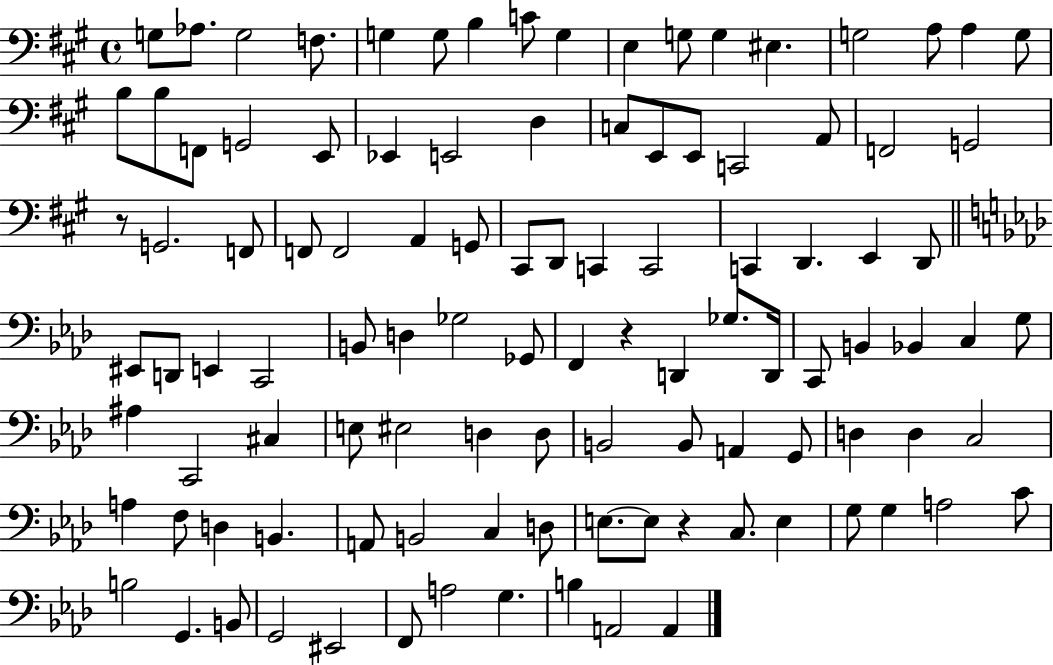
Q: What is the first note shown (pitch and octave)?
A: G3